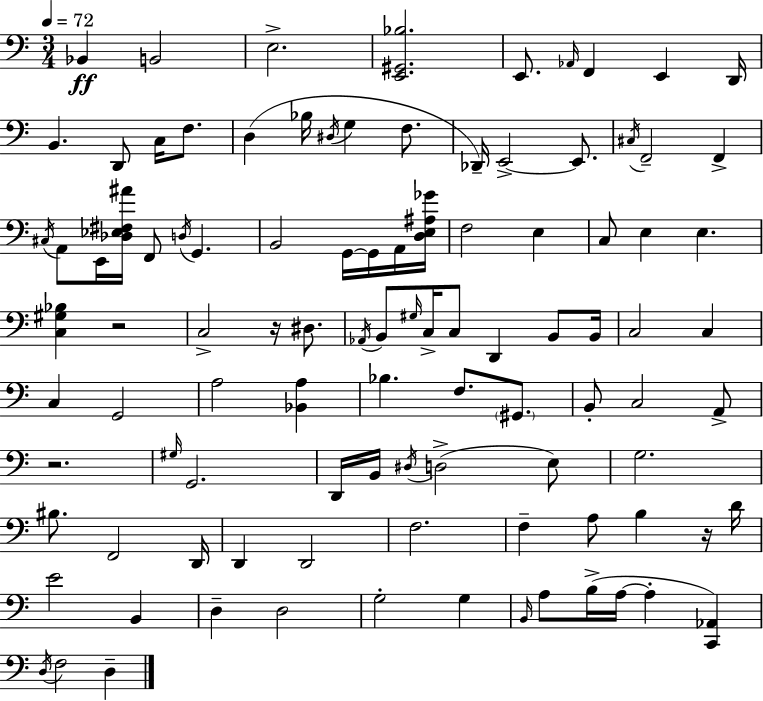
X:1
T:
M:3/4
L:1/8
Q:1/4=72
K:C clef=bass
!ff!_B,,2 =B,,4 | !accent!E,6 | [E,,^G,,_B,]6 | E,,3/2 {_A,,/2} F,,2 E,,2 D,,/2 |
B,,3 D,, C,/2 F,3/2 | (D,2 _B,/2 {/^D,/2} G,2 F,3/2 | !tenuto!_D,,/2) !accent!E,,4- E,,3/2 | {/^C,/2} !tenuto!F,,4 !accent!F,,2 |
{/^C,/2} A,, E,,/2 [_D,_E,^F,^A]/2 =F,, {/=D,/2} G,,3 | B,,4 G,,/2- G,,/2 A,,/2 [D,E,^A,_G]/2 | F,4 E,2 | C, E,2 E,3 |
[C,^G,_B,]2 z4 | !accent!C,4 z/2 ^D,3/2 | {/_A,,/2} B,, {^G,/2} !accent!C,/2 C, D,,2 B,, B,,/2 | C,4 C,2 |
C,2 G,,4 | A,4 [_B,,A,]2 | _B,3 F,3/2 ^G,,3/2 | .B,, C,4 !accent!A,, |
z6 | {^G,/2} =G,,6 | D,,/2 B,,/2 {/^D,/2} (!accent!=D,4 E,) | G,6 |
^B,3/2 F,,4 D,,/2 | D,,2 D,,4 | F,6 | !tenuto!F,2 A, B,2 z/2 D/2 |
E4 B,,2 | !tenuto!D,2 D,4 | .G,4 G,2 | {B,,/2} A, (!accent!B,/2 A,/2- .A,2 [C,,_A,,]2) |
{/D,/2} F,4 !tenuto!D,2 |]